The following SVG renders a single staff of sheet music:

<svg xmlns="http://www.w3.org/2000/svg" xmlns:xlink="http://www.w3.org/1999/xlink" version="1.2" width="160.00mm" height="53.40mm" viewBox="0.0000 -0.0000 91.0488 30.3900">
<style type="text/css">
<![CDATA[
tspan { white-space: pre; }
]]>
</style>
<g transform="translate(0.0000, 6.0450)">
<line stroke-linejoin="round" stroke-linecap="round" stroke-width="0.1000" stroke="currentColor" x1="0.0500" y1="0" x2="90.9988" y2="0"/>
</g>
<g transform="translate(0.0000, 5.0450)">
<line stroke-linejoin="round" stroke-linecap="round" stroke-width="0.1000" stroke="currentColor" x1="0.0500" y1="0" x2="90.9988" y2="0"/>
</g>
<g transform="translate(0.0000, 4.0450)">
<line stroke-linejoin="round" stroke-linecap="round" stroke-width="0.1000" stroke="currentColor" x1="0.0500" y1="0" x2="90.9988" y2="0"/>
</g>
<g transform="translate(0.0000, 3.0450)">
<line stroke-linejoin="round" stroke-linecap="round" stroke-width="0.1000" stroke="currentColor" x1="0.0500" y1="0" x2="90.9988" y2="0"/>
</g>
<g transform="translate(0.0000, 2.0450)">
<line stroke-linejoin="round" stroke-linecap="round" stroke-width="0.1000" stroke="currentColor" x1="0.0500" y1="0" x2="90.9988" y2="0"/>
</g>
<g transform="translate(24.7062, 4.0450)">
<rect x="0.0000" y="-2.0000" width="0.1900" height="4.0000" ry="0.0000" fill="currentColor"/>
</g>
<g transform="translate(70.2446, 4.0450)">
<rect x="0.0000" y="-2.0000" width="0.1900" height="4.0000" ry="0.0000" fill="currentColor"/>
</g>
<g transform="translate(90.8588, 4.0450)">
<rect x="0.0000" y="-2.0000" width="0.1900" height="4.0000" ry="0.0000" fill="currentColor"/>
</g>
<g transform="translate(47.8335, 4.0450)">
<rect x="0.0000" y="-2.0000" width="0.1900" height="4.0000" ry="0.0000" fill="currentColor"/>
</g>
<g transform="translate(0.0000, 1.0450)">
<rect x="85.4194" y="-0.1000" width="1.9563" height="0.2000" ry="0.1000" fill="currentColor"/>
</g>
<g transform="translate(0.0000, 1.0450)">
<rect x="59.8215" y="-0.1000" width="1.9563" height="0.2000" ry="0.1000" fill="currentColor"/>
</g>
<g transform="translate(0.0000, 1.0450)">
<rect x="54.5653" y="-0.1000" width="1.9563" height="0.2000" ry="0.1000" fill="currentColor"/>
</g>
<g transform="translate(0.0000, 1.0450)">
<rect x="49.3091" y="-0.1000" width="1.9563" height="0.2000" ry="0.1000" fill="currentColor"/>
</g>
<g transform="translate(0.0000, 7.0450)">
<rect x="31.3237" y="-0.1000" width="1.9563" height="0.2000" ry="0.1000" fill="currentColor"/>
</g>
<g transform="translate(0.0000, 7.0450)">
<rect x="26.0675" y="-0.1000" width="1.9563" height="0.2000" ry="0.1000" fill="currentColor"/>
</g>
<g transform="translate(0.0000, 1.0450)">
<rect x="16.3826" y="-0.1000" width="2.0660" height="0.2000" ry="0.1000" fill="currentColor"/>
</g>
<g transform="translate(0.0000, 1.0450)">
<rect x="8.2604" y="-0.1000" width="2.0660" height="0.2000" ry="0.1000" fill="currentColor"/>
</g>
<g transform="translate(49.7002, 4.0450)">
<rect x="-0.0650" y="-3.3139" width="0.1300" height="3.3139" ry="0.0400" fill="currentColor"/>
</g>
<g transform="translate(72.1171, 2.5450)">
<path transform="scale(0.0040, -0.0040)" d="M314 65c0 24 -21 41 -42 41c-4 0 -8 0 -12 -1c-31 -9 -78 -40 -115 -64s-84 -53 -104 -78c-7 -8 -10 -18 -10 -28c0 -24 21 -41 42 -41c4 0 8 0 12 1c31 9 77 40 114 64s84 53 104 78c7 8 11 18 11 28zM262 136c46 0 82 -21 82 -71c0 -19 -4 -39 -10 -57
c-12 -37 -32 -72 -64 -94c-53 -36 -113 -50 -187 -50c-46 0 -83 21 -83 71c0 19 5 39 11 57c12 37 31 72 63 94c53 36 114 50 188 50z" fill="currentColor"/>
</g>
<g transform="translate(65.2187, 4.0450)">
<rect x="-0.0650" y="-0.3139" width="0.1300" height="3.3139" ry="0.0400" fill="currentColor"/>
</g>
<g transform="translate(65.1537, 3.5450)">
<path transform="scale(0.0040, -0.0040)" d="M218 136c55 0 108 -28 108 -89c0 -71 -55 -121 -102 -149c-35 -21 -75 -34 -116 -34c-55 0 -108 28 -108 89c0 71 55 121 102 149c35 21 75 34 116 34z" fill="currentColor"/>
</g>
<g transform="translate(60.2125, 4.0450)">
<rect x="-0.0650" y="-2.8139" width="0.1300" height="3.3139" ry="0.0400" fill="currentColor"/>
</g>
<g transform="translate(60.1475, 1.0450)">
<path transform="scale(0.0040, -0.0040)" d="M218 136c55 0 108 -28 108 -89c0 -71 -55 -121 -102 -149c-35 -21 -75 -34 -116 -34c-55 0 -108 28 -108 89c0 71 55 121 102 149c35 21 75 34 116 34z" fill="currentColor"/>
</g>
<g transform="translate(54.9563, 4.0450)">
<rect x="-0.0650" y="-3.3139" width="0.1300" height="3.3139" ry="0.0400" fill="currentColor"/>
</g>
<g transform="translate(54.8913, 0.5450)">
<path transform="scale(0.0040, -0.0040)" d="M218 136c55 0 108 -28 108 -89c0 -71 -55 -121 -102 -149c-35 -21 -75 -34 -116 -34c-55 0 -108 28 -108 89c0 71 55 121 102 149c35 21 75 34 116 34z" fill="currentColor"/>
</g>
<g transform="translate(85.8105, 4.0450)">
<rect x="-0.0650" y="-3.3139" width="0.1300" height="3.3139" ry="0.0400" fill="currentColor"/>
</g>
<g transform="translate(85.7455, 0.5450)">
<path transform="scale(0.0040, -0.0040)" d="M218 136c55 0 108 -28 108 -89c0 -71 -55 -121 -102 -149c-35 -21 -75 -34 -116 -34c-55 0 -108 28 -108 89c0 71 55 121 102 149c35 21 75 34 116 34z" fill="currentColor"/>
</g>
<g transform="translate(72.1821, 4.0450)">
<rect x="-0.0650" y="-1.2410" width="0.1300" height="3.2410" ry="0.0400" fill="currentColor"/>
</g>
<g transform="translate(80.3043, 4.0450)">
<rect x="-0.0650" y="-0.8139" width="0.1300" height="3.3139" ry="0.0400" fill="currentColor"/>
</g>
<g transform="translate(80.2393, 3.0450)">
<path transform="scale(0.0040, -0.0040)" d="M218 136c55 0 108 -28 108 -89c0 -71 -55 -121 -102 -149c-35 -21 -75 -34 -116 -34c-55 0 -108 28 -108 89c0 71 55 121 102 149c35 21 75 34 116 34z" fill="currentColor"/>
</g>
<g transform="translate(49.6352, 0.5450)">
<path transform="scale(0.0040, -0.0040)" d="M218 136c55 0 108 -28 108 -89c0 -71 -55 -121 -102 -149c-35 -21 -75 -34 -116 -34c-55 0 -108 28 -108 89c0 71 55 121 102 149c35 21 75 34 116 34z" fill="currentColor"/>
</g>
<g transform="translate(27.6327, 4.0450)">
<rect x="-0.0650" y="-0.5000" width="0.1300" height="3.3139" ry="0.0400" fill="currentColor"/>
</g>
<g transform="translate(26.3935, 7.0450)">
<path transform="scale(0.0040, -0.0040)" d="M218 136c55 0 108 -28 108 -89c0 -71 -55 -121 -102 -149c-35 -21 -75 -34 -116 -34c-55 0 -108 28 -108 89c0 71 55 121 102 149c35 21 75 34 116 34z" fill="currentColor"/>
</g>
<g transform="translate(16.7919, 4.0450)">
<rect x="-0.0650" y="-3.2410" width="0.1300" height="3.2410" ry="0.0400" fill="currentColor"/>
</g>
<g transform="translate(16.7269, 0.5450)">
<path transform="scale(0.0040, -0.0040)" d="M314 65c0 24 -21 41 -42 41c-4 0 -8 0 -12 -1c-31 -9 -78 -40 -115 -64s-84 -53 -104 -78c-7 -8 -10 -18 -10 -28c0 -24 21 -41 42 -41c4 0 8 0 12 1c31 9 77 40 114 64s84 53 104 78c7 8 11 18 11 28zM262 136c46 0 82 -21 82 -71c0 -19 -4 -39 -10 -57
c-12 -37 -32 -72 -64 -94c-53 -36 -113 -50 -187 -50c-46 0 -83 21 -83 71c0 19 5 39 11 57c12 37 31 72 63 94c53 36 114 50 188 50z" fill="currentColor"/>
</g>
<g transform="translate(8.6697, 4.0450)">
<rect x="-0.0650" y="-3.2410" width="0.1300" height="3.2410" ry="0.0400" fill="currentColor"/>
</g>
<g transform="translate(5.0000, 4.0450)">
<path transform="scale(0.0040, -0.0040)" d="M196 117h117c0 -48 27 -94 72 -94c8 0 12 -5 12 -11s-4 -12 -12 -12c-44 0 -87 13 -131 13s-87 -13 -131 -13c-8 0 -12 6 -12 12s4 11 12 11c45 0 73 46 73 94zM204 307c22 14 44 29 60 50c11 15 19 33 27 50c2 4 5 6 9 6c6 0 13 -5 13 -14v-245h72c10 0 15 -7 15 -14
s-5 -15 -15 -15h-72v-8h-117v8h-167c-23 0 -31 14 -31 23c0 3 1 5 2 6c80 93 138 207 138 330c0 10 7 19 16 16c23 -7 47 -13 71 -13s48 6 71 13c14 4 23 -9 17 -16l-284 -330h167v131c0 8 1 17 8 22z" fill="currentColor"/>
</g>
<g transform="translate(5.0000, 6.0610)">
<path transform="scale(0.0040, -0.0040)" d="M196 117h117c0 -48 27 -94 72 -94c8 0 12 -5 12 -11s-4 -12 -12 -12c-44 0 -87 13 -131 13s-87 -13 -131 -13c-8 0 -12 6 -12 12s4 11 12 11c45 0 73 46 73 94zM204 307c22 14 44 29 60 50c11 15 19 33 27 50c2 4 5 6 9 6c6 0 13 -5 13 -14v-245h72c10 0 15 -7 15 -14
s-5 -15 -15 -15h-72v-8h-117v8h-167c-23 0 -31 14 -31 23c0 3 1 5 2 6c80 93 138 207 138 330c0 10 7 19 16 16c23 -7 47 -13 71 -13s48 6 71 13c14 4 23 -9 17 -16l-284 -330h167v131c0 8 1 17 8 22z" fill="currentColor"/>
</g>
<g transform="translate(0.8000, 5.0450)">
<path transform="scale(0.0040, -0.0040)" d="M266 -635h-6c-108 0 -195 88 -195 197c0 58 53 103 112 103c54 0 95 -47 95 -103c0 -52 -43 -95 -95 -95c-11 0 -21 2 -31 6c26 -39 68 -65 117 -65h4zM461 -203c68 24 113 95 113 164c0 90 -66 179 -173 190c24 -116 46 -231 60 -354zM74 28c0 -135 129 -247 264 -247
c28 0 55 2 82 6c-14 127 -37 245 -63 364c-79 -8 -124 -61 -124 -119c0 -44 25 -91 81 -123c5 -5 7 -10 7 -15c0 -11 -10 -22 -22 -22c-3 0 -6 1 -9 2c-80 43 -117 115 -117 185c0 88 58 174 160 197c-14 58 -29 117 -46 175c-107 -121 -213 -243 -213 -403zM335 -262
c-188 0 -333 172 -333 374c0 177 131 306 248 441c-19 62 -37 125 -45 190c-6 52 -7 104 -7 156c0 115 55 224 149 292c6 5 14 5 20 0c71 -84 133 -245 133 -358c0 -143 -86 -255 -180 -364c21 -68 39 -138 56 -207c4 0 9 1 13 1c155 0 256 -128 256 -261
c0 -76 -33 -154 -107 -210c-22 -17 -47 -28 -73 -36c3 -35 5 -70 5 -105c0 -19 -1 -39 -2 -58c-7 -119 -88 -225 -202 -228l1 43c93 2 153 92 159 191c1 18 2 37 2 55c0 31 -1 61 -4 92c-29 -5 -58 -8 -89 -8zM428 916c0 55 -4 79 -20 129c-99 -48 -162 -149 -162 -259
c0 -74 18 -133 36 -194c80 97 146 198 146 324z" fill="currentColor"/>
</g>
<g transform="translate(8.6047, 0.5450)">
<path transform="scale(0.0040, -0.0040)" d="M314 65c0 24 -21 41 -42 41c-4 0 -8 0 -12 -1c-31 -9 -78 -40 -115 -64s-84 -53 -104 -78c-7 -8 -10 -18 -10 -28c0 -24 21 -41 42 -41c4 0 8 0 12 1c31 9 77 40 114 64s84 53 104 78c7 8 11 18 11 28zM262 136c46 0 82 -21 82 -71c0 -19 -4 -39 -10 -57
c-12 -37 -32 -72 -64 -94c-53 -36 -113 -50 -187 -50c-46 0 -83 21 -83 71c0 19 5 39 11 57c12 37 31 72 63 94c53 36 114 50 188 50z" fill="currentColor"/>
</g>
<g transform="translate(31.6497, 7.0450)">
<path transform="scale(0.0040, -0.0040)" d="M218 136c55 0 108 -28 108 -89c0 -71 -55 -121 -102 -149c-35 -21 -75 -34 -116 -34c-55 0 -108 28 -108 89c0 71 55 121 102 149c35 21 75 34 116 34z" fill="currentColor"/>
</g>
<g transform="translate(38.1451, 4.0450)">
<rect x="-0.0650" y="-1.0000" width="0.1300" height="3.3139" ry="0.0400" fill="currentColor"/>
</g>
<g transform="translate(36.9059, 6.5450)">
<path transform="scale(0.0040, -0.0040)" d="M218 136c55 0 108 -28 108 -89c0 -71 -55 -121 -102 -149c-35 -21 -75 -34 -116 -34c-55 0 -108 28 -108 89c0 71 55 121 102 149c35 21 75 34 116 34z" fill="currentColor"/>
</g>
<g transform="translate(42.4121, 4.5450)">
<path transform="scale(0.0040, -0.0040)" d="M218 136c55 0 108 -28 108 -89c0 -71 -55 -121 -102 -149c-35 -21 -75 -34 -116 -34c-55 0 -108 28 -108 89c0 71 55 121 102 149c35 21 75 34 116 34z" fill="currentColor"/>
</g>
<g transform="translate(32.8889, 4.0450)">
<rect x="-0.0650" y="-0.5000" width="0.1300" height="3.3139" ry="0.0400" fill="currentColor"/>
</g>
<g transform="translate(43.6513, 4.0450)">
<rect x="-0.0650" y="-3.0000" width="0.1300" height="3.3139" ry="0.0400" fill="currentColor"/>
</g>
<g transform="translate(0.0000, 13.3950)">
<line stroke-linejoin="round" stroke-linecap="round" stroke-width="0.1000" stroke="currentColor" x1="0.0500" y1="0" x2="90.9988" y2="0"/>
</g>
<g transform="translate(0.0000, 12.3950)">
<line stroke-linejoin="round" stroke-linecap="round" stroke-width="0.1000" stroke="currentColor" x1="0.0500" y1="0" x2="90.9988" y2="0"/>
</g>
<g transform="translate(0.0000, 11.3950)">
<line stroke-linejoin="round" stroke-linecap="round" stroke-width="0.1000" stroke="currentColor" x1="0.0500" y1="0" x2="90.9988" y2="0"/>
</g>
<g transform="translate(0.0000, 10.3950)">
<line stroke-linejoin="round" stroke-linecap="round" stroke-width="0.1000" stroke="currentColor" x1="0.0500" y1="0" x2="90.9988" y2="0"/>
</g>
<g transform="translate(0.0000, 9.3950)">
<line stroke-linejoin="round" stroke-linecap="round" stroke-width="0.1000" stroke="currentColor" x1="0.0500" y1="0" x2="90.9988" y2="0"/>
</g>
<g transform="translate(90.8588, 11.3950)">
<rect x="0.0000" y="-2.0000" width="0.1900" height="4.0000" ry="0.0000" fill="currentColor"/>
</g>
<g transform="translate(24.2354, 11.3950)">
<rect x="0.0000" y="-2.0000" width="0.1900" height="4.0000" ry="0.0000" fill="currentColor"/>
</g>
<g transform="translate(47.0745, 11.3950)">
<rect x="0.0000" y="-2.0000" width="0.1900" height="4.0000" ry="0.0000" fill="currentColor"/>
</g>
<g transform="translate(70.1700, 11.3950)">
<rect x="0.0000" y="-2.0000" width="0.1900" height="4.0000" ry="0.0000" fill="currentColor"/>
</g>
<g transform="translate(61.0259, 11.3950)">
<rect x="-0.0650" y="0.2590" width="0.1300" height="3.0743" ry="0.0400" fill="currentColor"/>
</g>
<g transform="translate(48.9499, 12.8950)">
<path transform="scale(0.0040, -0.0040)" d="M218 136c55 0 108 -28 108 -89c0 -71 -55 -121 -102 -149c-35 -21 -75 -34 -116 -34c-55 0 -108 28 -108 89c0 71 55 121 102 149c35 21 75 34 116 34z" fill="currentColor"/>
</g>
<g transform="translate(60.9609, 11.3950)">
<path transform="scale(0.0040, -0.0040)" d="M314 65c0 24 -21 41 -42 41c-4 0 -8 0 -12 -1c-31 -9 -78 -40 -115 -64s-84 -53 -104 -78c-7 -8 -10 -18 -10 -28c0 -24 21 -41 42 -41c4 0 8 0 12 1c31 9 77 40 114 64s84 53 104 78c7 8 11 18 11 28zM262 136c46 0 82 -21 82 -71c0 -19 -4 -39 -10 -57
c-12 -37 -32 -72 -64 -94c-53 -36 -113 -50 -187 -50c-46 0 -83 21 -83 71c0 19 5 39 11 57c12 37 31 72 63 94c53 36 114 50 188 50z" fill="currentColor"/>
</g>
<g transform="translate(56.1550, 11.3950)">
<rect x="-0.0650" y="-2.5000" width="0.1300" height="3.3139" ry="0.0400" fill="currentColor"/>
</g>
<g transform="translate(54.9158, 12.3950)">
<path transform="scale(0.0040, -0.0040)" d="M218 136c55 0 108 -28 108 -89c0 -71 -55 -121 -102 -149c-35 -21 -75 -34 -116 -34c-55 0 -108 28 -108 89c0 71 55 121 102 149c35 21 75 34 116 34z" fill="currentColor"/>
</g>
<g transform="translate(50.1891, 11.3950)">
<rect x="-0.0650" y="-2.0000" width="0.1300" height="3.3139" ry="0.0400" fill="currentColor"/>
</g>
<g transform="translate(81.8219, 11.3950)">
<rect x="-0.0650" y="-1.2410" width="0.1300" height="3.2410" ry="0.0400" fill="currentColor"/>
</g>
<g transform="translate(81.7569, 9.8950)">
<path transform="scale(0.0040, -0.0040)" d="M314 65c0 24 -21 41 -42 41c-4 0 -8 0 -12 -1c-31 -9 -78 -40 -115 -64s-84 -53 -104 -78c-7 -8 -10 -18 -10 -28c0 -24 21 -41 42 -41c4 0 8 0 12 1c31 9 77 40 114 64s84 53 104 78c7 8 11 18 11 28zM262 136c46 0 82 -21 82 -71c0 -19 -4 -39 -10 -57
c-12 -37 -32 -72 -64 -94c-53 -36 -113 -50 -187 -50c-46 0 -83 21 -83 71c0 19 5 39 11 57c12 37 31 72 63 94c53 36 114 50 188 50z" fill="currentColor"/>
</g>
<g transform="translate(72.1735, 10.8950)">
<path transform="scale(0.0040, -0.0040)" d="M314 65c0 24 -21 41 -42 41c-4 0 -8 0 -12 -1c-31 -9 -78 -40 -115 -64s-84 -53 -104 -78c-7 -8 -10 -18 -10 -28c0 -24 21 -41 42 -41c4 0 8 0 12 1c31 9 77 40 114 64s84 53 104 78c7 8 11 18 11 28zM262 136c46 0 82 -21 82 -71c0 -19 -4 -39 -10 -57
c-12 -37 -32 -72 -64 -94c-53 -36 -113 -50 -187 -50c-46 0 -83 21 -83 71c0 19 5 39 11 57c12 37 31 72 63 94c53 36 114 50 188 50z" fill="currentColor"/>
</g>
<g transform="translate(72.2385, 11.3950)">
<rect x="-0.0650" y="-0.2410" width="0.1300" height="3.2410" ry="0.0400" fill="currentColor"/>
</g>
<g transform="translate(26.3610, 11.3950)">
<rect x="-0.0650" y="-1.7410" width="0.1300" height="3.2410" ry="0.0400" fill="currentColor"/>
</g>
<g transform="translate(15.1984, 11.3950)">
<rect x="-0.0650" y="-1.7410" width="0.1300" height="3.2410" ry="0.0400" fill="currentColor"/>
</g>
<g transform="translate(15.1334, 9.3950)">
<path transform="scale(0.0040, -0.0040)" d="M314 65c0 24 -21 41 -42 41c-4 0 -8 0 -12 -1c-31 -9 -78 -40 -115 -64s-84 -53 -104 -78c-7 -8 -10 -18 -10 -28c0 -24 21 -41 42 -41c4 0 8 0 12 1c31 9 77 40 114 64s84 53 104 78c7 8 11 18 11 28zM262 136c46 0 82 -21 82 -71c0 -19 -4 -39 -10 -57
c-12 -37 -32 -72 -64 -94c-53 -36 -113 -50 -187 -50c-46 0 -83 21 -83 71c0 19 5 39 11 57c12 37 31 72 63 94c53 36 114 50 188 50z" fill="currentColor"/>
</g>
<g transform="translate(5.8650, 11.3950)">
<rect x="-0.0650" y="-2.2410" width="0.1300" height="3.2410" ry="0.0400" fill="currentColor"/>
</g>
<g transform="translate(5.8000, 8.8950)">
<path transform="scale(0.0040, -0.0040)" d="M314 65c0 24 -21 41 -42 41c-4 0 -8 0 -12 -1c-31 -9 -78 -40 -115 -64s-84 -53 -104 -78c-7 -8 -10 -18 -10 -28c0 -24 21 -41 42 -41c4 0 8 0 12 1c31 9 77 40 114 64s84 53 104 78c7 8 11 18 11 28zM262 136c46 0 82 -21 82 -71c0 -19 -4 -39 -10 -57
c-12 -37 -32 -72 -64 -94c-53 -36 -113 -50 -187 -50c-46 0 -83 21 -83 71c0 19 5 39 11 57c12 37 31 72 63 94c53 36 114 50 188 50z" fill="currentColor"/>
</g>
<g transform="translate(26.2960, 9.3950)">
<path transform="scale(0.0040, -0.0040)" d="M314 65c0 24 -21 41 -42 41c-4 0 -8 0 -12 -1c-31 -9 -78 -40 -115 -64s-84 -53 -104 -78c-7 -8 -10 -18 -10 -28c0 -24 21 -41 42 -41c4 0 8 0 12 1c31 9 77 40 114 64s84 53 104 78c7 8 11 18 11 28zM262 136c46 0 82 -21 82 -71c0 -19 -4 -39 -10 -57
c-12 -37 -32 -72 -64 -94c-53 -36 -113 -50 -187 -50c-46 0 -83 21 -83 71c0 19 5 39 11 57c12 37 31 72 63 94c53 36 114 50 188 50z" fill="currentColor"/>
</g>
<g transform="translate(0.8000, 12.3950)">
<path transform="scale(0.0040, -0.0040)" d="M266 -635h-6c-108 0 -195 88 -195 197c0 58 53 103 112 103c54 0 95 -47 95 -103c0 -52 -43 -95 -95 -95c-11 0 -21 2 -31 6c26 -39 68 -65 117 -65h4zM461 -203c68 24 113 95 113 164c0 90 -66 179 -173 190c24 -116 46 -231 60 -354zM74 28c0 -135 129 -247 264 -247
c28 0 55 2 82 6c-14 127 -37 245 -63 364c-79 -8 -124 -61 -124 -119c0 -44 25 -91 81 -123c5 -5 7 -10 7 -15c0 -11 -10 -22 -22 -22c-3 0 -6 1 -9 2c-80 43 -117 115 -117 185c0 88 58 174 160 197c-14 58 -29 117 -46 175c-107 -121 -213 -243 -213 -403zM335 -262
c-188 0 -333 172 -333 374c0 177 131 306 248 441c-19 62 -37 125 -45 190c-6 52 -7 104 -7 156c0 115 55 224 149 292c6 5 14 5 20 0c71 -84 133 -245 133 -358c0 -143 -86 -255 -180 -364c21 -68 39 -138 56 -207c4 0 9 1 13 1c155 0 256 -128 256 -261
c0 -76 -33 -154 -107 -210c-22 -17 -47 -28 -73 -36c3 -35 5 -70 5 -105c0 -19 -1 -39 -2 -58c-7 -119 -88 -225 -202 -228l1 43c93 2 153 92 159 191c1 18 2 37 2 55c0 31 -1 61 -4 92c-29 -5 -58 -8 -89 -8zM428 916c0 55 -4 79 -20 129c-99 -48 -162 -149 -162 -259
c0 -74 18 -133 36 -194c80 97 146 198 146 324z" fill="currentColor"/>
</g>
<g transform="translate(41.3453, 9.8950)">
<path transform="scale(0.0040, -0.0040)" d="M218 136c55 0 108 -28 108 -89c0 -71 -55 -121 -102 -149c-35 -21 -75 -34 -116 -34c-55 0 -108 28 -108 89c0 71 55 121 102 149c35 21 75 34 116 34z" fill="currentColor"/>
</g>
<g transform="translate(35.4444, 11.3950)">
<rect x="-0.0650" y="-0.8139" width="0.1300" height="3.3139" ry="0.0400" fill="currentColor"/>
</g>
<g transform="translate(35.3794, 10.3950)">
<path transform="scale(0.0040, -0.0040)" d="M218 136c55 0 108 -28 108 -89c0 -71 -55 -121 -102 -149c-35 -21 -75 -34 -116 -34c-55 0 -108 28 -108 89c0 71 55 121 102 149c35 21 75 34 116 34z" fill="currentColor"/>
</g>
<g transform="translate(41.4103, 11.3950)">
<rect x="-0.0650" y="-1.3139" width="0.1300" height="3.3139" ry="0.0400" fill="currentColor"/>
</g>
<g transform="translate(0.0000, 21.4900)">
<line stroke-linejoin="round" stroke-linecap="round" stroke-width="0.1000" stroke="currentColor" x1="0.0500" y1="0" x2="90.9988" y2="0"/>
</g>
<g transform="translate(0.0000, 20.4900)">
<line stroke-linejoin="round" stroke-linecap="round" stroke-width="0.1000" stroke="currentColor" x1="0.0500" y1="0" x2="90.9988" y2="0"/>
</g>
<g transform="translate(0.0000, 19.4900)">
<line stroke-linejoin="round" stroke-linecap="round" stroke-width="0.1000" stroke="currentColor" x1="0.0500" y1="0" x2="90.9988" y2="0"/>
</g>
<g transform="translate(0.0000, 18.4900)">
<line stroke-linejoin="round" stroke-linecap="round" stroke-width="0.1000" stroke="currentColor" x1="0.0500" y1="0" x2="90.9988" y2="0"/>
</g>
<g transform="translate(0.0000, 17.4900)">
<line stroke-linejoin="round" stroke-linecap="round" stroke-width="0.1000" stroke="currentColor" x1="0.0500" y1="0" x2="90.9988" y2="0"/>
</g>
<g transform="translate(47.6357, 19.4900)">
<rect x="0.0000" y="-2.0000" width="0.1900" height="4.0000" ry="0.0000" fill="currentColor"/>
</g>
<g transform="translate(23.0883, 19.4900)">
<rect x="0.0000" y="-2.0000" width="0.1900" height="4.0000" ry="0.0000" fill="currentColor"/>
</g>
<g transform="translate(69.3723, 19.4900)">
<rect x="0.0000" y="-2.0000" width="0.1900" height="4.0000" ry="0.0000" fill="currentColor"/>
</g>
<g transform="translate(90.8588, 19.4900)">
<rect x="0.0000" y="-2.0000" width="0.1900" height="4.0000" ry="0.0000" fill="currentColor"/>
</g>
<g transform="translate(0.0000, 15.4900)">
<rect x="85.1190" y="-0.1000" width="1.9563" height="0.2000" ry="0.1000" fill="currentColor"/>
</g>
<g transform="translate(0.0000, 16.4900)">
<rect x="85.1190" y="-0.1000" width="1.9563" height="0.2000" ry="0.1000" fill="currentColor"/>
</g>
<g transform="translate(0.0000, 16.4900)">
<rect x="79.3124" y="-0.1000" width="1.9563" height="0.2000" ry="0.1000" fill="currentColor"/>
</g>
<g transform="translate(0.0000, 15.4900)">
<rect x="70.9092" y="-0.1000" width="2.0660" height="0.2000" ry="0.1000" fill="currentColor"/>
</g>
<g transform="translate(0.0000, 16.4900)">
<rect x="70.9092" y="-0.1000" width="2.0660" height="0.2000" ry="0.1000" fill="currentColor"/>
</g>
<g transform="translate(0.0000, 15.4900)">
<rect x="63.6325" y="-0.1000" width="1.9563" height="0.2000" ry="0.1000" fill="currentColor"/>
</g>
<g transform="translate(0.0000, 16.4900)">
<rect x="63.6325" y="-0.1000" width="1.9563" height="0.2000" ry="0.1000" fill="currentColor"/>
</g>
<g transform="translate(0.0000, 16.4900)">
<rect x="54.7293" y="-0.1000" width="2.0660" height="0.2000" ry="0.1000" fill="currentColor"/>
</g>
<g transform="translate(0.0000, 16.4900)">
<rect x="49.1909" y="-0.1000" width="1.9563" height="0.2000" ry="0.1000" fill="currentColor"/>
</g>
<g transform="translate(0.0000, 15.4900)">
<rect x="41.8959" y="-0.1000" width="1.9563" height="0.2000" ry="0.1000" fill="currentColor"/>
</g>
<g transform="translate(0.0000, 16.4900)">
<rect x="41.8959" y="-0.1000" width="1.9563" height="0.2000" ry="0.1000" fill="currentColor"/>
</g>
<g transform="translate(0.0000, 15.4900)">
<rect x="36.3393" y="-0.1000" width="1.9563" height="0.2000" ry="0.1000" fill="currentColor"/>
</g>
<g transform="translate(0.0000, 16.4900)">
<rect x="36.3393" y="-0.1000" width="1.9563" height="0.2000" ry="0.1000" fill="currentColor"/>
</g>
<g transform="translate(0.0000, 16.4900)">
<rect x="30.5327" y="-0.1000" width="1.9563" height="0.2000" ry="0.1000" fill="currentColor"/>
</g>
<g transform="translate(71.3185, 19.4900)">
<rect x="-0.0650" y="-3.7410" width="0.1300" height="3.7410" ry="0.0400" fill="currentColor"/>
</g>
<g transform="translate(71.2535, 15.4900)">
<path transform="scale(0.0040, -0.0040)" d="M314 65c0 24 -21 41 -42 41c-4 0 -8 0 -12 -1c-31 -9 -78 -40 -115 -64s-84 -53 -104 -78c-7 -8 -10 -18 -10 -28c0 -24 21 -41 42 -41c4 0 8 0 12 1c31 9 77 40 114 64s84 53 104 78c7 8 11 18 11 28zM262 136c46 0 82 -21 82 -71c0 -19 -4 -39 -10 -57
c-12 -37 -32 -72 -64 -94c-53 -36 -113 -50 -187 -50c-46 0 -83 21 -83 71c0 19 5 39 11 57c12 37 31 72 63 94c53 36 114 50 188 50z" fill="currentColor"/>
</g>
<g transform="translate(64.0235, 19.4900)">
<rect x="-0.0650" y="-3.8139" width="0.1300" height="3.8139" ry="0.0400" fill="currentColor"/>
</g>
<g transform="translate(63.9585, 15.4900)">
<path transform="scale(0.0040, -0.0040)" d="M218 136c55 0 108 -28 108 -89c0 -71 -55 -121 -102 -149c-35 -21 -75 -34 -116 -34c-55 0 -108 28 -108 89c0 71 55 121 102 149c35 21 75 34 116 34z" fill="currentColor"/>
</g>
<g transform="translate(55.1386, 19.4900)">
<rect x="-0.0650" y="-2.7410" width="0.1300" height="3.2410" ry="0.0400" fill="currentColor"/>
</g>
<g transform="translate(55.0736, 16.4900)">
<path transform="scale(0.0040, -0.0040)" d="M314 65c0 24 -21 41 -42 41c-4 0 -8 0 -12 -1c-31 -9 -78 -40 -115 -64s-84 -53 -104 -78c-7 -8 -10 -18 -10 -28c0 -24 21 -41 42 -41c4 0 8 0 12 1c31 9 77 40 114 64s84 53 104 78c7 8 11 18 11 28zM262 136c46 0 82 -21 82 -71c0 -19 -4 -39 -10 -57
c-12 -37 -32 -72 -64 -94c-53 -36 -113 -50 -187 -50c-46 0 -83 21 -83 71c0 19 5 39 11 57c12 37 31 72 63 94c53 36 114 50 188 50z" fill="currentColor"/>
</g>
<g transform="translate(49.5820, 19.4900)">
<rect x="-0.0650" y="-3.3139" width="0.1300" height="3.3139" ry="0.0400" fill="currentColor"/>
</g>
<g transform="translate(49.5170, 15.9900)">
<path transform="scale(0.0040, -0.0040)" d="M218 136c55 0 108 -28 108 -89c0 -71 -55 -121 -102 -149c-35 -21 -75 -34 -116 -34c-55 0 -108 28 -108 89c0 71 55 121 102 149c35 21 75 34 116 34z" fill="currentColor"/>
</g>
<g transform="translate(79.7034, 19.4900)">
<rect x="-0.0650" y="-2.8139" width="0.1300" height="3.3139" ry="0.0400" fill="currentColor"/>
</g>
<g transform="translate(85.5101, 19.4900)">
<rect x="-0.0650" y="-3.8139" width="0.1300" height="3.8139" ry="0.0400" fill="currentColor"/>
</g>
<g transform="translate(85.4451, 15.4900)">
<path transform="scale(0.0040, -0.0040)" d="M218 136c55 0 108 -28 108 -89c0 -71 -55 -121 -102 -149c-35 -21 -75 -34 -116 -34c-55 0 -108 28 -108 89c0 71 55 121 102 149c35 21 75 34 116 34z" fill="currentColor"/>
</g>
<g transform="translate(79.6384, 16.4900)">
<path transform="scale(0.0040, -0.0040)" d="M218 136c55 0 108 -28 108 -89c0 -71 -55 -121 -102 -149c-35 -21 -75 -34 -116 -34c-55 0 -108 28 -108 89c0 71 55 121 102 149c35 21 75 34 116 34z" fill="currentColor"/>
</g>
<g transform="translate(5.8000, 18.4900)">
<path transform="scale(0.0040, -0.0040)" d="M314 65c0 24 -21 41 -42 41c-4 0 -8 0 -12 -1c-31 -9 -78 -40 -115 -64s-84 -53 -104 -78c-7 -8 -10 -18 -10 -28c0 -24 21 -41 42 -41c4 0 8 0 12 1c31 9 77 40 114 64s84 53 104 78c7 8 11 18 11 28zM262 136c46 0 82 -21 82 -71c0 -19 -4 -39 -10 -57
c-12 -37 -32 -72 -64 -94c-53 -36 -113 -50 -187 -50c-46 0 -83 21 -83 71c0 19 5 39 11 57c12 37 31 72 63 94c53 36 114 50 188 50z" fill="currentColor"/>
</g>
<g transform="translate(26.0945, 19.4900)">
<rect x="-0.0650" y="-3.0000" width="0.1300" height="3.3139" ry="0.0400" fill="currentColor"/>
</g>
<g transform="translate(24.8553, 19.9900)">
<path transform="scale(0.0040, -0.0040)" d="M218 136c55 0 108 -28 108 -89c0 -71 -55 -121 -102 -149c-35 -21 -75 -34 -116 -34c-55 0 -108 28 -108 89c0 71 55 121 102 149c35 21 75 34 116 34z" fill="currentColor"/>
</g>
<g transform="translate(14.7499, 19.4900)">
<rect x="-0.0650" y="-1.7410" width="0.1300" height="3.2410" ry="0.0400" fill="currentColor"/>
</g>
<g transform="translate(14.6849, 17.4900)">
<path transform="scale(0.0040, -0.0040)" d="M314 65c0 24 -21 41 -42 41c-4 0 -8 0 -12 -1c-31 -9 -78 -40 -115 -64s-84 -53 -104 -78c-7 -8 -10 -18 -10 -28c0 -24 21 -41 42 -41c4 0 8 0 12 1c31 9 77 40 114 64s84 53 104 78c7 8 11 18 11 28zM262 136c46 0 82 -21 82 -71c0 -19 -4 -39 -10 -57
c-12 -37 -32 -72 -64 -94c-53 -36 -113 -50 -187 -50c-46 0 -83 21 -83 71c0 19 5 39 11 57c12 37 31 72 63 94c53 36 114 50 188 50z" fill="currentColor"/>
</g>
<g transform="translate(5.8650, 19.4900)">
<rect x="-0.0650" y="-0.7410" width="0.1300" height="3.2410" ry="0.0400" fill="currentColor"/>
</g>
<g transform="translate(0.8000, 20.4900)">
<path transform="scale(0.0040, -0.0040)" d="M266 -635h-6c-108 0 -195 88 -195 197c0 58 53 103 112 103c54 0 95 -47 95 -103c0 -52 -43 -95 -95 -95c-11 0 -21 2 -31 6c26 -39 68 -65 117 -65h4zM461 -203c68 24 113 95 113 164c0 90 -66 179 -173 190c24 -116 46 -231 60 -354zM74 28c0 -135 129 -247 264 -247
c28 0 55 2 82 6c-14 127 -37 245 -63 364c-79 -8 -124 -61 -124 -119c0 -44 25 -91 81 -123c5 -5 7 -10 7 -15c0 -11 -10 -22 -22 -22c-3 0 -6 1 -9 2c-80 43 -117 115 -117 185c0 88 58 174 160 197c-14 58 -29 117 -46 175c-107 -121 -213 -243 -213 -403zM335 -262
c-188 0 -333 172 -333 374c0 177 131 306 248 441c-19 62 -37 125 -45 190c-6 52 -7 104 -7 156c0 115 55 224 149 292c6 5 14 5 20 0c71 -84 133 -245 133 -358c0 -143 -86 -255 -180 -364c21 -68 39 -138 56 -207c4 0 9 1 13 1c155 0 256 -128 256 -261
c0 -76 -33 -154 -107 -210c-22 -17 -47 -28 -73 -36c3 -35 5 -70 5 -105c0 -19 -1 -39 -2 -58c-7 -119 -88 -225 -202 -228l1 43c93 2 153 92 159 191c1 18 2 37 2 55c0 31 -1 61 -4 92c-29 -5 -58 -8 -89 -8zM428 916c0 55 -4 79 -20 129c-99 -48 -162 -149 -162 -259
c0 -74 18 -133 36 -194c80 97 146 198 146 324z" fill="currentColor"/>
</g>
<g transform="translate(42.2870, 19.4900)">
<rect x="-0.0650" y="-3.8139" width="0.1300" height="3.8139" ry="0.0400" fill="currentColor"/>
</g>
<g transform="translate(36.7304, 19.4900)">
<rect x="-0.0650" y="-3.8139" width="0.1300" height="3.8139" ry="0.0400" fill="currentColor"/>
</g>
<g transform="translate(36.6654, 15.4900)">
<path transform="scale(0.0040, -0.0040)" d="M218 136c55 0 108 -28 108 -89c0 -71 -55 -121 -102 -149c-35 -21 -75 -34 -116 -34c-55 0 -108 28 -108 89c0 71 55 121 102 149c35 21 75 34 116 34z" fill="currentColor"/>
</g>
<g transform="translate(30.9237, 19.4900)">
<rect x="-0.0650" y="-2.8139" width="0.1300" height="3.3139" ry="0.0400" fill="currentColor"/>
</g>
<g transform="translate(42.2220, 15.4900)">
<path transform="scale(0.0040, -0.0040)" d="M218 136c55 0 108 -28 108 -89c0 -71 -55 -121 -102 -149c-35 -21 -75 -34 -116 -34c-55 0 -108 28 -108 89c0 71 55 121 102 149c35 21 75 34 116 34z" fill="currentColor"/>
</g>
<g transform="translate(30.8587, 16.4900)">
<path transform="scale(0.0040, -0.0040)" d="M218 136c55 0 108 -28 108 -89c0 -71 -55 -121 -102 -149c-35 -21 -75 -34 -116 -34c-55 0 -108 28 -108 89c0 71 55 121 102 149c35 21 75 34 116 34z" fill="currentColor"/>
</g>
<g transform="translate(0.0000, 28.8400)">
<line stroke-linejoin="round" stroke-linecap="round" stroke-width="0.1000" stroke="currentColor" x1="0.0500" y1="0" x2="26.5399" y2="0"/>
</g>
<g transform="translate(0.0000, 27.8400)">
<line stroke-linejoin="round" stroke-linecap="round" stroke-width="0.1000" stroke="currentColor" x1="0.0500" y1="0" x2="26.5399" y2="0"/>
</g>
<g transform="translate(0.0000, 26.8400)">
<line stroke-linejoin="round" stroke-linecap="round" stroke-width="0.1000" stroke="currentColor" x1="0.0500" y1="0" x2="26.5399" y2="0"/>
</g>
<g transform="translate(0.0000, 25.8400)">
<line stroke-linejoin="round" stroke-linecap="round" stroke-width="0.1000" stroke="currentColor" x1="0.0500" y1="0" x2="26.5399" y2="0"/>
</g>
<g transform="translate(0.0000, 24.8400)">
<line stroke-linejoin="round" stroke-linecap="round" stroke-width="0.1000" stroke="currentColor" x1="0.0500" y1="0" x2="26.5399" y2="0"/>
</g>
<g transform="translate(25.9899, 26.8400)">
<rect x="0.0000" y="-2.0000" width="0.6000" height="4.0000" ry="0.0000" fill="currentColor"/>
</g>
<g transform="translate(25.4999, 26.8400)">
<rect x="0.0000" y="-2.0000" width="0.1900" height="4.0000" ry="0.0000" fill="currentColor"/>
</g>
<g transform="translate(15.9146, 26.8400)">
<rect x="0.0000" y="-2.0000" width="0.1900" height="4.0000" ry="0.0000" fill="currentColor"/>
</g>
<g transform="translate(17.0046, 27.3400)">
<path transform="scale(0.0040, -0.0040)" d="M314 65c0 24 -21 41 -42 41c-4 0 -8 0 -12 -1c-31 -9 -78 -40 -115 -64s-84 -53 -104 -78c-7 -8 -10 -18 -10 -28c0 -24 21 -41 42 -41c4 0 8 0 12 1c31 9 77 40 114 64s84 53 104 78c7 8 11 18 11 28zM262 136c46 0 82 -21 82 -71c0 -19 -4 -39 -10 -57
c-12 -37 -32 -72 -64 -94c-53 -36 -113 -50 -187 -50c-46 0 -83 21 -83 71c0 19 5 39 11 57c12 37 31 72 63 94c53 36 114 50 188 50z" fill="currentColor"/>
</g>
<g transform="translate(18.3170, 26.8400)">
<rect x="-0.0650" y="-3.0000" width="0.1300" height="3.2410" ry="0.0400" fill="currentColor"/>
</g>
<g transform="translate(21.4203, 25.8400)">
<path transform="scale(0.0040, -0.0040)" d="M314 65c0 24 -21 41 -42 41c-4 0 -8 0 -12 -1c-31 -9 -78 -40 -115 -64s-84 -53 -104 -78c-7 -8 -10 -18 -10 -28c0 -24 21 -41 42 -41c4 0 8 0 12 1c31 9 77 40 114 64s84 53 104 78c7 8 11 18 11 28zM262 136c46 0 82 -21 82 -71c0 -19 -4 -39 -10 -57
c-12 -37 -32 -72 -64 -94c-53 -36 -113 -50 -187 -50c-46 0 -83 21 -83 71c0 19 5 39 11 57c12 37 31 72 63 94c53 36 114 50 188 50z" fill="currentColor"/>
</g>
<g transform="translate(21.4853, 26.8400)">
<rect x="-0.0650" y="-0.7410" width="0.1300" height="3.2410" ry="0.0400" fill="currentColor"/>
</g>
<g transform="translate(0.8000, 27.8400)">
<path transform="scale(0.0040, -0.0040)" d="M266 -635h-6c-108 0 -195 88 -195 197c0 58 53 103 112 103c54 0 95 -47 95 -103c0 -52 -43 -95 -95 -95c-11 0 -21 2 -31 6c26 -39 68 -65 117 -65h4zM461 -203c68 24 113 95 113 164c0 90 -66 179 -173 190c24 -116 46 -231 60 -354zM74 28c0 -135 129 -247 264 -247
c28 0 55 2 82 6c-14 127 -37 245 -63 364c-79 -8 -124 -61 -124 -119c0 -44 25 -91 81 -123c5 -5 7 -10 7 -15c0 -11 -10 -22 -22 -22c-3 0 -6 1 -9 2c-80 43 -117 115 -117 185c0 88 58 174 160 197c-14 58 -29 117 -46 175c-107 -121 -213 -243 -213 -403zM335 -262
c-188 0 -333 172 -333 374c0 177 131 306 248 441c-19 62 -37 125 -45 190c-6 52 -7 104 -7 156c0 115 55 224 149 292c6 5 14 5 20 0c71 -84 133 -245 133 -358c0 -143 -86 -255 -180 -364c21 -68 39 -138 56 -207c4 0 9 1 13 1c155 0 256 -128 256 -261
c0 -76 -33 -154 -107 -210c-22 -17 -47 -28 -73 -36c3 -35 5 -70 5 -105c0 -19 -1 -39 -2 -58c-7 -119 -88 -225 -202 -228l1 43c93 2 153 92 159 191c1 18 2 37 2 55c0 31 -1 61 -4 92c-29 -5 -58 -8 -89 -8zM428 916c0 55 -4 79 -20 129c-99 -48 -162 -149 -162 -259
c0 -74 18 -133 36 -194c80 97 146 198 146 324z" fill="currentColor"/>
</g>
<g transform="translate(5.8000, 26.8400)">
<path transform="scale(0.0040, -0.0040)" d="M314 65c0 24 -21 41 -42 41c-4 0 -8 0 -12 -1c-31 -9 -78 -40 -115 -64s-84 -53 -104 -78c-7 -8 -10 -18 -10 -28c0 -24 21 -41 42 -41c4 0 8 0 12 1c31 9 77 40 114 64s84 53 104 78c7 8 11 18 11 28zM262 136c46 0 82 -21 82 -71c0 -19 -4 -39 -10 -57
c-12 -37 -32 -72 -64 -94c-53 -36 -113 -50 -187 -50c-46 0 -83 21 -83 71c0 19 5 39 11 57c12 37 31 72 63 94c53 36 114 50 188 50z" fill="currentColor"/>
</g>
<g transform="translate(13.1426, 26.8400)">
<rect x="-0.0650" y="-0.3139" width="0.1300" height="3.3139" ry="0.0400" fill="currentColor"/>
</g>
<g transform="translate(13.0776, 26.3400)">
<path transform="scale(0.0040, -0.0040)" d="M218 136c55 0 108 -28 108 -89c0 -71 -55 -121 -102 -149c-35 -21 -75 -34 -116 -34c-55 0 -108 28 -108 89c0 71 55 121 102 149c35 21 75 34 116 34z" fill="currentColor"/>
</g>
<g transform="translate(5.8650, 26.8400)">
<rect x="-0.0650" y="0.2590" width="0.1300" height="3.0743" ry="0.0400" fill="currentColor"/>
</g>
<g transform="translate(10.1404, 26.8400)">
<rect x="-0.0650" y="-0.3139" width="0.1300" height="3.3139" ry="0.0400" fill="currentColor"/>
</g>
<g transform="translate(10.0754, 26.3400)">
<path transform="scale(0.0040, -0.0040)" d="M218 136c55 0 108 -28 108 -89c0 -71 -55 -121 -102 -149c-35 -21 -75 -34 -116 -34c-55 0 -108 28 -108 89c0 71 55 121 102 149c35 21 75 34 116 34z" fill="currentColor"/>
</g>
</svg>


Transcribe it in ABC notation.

X:1
T:
M:4/4
L:1/8
K:C
b4 b4 | C2 C2 D2 A2 | b2 b2 a2 c2 | e4 d2 b2 |
g4 f4 | f4 d2 e2 | F2 G2 B4 | c4 e4 |
d4 f4 | A2 a2 c'2 c'2 | b2 a4 c'2 | c'4 a2 c'2 |
B4 c2 c2 | A4 d4 |]